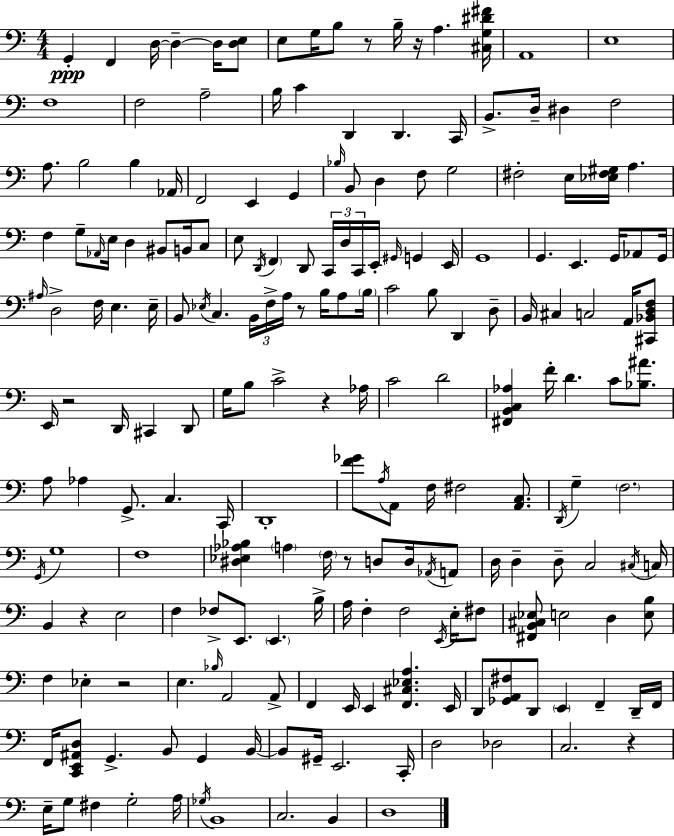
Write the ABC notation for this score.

X:1
T:
M:4/4
L:1/8
K:Am clef=bass
!ppp!.G,,2 F,,2 D,/2- !tenuto!D,2- D,/2 [D,E,] | E, G,/2 B, z !tenuto!B,/2 z/2 A,3 [^C,G,^D^F]/2 | A,,8 | E,8 |
F,8 | F,4 !tenuto!A,4 | B,/2 C2 D,,2 D,,3 C,,/2 | !accent!B,,3/2 !tenuto!D,/2 ^D,2 F,4 |
A,3/2 B,4 B,2 _A,,/2 | F,,4 E,,2 G,,2 | {_B,/2} =B,, D,2 F, G,4 | .^F,4 E,/2 [_E,^F,^G,]/2 A,3 |
F,2 !tenuto!G, {_A,,/2} E,/2 D,2 ^B,, =B,,/2 C, | E, {/D,,/2} F,,2 D,, (3C,,/2 D,/2 C,,/2 .E,,/2 {^G,,/2} =G,,2 E,,/2 | G,,8 | G,,3 E,,3 G,,/2 _A,, G,,/2 |
{^A,/2} !accent!D,4 F,/2 E,3 !tenuto!E,/2 | B,, {/_E,/2} C,3 (3B,,/2 !accent!F,/2 A,/2 z B,/2 A, B,/2 | C4 B, D,,2 !tenuto!D, | B,,/2 ^C,2 =C,4 A,,/2 [^C,,_B,,D,F,] |
E,,/2 z4 D,,/2 ^C,,2 D,, | G,/2 B, !accent!C4 z2 _A,/2 | C4 D4 | [^F,,B,,C,_A,]2 .=F/2 D3 C [_B,^A]3/2 |
A, _A,2 !accent!G,,3/2 C,3 C,,/2 | .D,,8 | [F_G] {/A,/2} A,, F,/2 ^F,4 [A,,C,]3/2 | {/D,,/2} !tenuto!G,2 F,6 |
{/G,,/2} G,8 | F,8 | [^D,_E,_A,_B,]2 =A,2 F,/2 z =D, =D,/2 {/_A,,/2} =A,, | D,/2 !tenuto!D,2 !tenuto!D, C,4 {/^C,/2} =C,/2 |
B,,2 z2 E,4 | F,2 !accent!_F, E,,3/2 E,,3 !accent!B,/2 | A,/2 .F,2 F,4 {/E,,/2} .E,/2 ^F, | [^F,,B,,^C,_E,] =E,4 D,2 [=E,B,] |
F,2 ._E,2 z4 | E,3 {_B,/2} A,,4 !accent!A,, | F,,2 E,,/2 E,,2 [F,,^C,_E,A,]3 =E,,/2 | D,, [_G,,A,,^F,] D,, E,,2 !tenuto!=F,,2 !tenuto!D,,/2 =F,,/2 |
F,,/2 [C,,E,,^A,,D,] !accent!G,,3 B,, G,,2 B,,/2- | B,, !tenuto!^G,,/2 E,,6 .C,,/2 | D,4 _D,4 | C,6 z2 |
!tenuto!E,/2 G, ^F,2 .G,4 A,/2 | {/_G,/2} B,,8 | C,6 B,,2 | D,8 |]